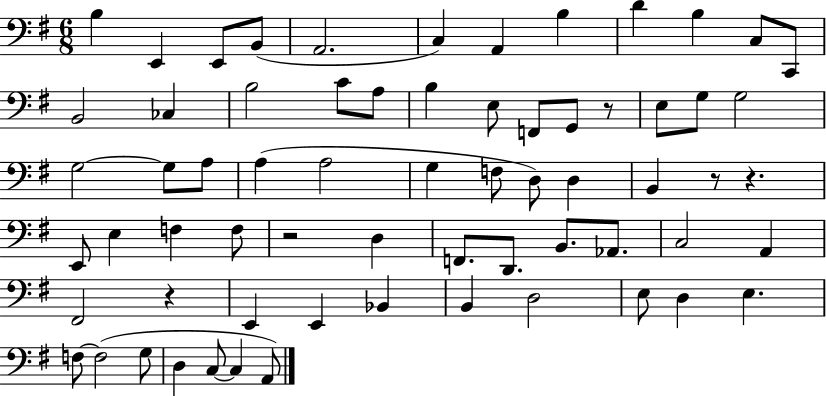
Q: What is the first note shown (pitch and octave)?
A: B3